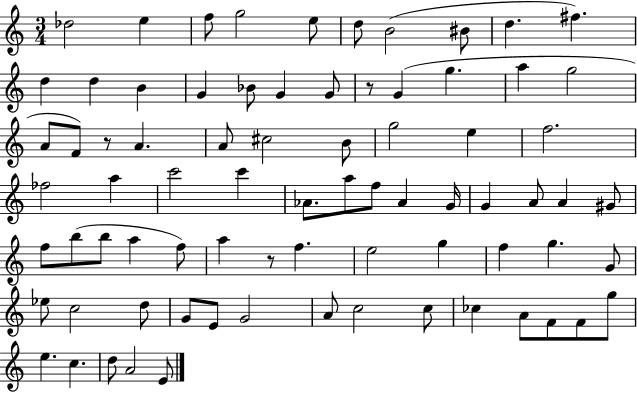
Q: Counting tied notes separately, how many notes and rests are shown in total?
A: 77